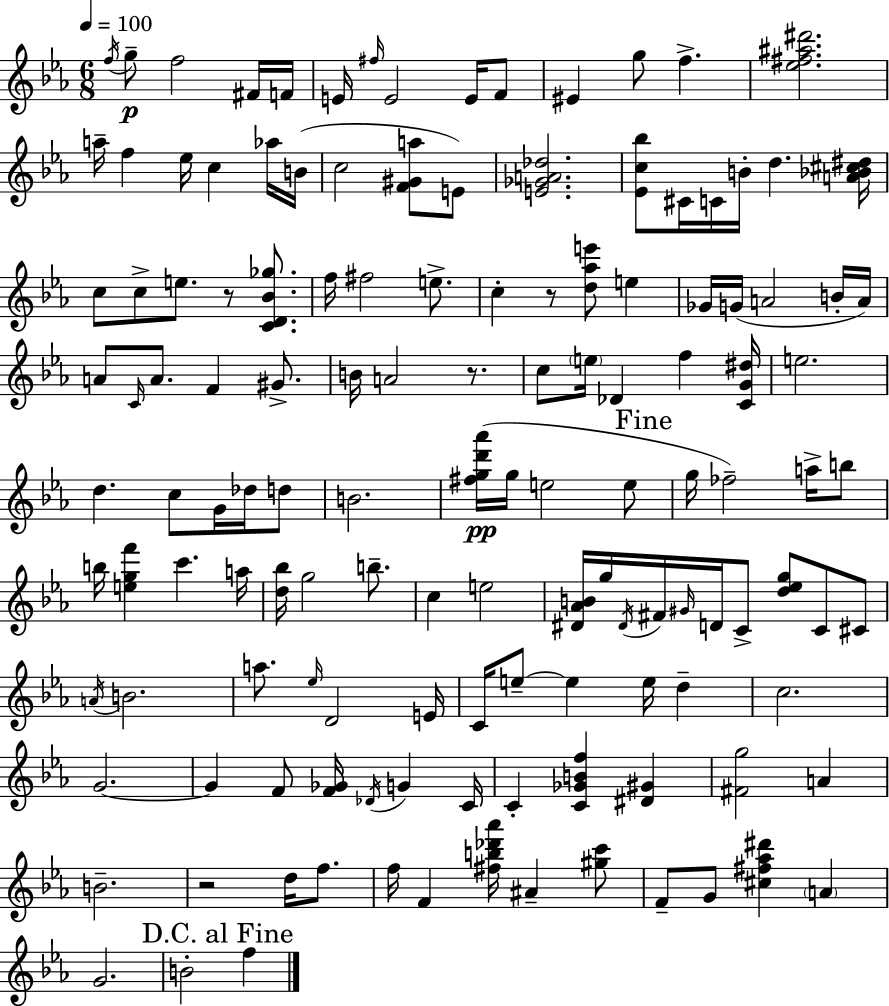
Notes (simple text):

{F5/s} G5/e F5/h F#4/s F4/s E4/s {F#5/s} E4/h E4/s F4/e E#4/q G5/e F5/q. [Eb5,F#5,A#5,D#6]/h. A5/s F5/q Eb5/s C5/q Ab5/s B4/s C5/h [F4,G#4,A5]/e E4/e [E4,Gb4,A4,Db5]/h. [Eb4,C5,Bb5]/e C#4/s C4/s B4/s D5/q. [A4,Bb4,C#5,D#5]/s C5/e C5/e E5/e. R/e [C4,D4,Bb4,Gb5]/e. F5/s F#5/h E5/e. C5/q R/e [D5,Ab5,E6]/e E5/q Gb4/s G4/s A4/h B4/s A4/s A4/e {C4/s} A4/e. F4/q G#4/e. B4/s A4/h R/e. C5/e E5/s Db4/q F5/q [C4,G4,D#5]/s E5/h. D5/q. C5/e G4/s Db5/s D5/e B4/h. [F#5,G5,D6,Ab6]/s G5/s E5/h E5/e G5/s Fb5/h A5/s B5/e B5/s [E5,G5,F6]/q C6/q. A5/s [D5,Bb5]/s G5/h B5/e. C5/q E5/h [D#4,Ab4,B4]/s G5/s {D#4/s} F#4/s {G#4/s} D4/s C4/e [D5,Eb5,G5]/e C4/e C#4/e {A4/s} B4/h. A5/e. {Eb5/s} D4/h E4/s C4/s E5/e E5/q E5/s D5/q C5/h. G4/h. G4/q F4/e [F4,Gb4]/s {Db4/s} G4/q C4/s C4/q [C4,Gb4,B4,F5]/q [D#4,G#4]/q [F#4,G5]/h A4/q B4/h. R/h D5/s F5/e. F5/s F4/q [F#5,B5,Db6,Ab6]/s A#4/q [G#5,C6]/e F4/e G4/e [C#5,F#5,Ab5,D#6]/q A4/q G4/h. B4/h F5/q